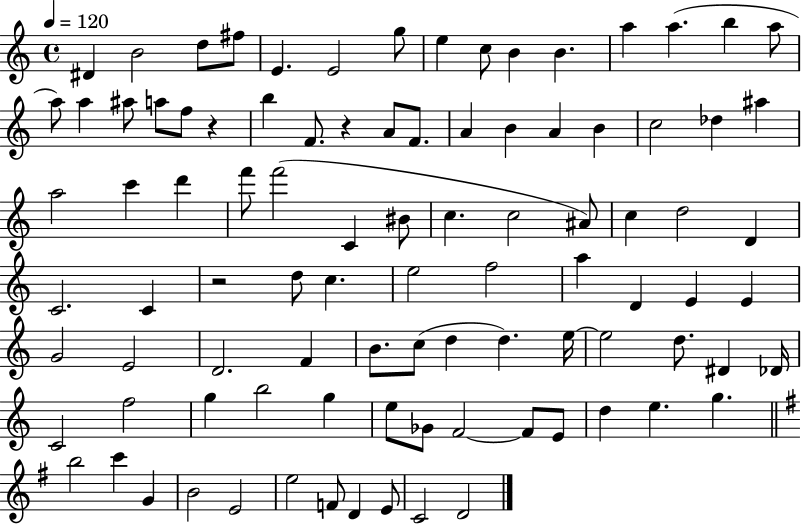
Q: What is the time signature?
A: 4/4